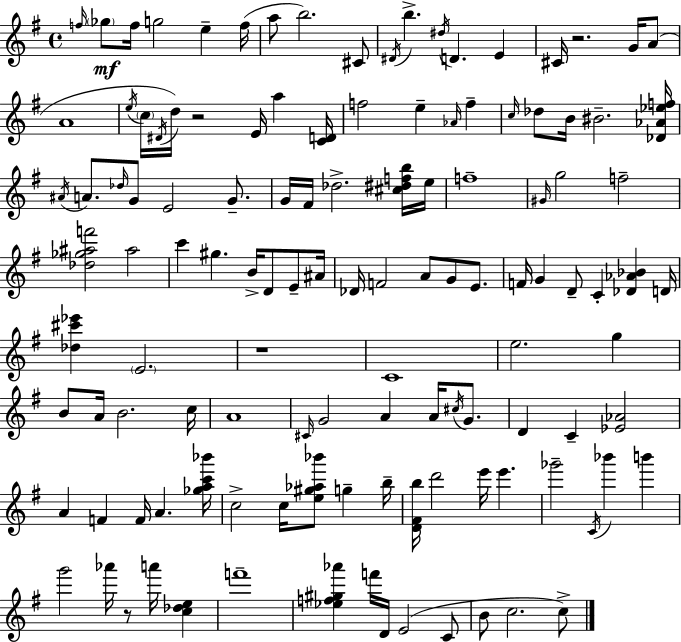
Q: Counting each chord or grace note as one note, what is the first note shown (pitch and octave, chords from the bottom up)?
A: F5